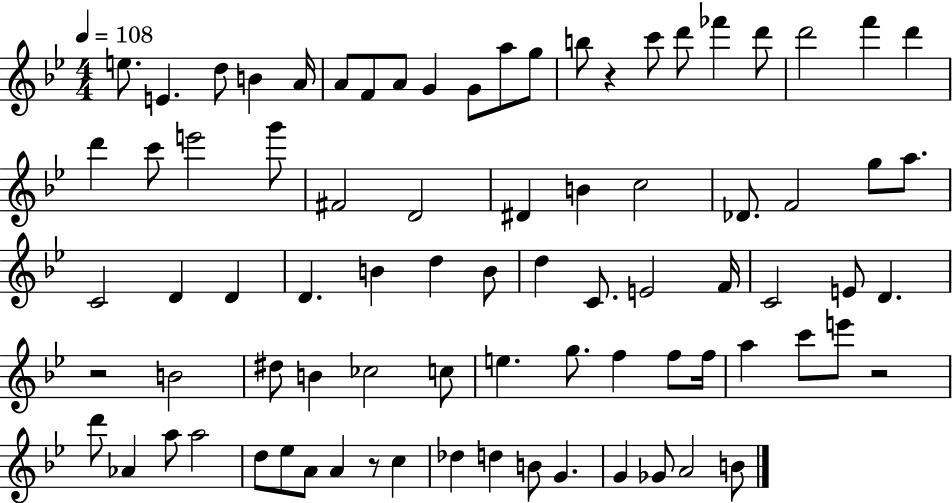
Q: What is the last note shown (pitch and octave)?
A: B4